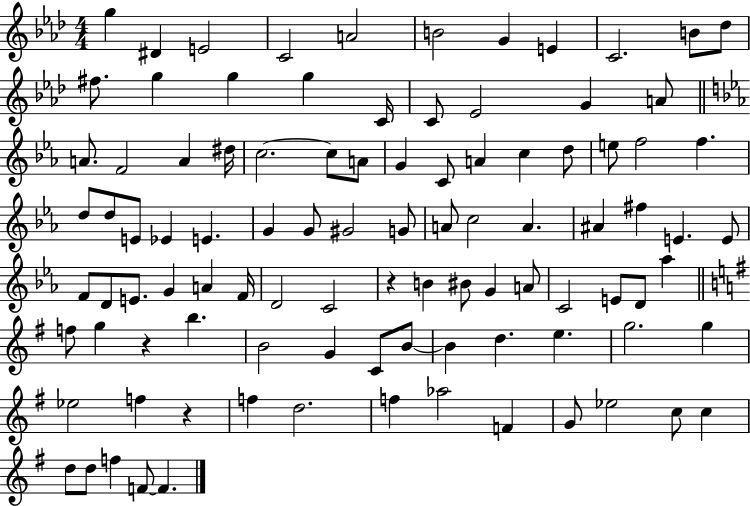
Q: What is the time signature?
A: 4/4